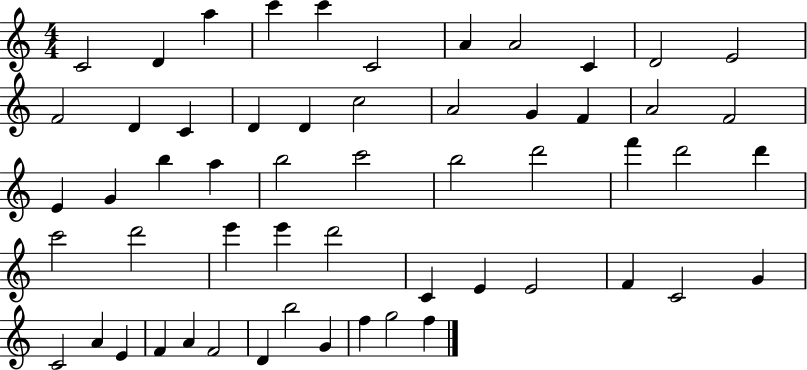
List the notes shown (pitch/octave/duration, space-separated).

C4/h D4/q A5/q C6/q C6/q C4/h A4/q A4/h C4/q D4/h E4/h F4/h D4/q C4/q D4/q D4/q C5/h A4/h G4/q F4/q A4/h F4/h E4/q G4/q B5/q A5/q B5/h C6/h B5/h D6/h F6/q D6/h D6/q C6/h D6/h E6/q E6/q D6/h C4/q E4/q E4/h F4/q C4/h G4/q C4/h A4/q E4/q F4/q A4/q F4/h D4/q B5/h G4/q F5/q G5/h F5/q